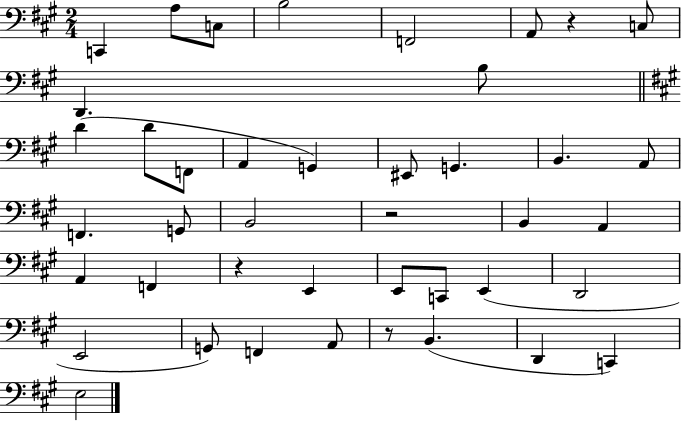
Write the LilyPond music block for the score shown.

{
  \clef bass
  \numericTimeSignature
  \time 2/4
  \key a \major
  c,4 a8 c8 | b2 | f,2 | a,8 r4 c8 | \break d,4. b8 | \bar "||" \break \key a \major d'4( d'8 f,8 | a,4 g,4) | eis,8 g,4. | b,4. a,8 | \break f,4. g,8 | b,2 | r2 | b,4 a,4 | \break a,4 f,4 | r4 e,4 | e,8 c,8 e,4( | d,2 | \break e,2 | g,8) f,4 a,8 | r8 b,4.( | d,4 c,4) | \break e2 | \bar "|."
}